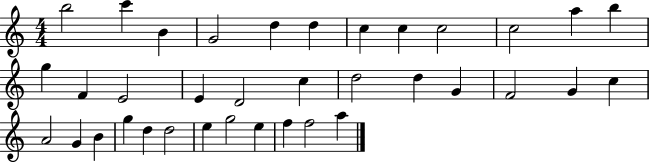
X:1
T:
M:4/4
L:1/8
K:C
b4 c'2 B2 | G4 d2 d2 | c2 c2 c4 | c4 a2 b2 |
g2 F2 E4 | E2 D4 c2 | d4 d2 G2 | F4 G2 c2 |
A4 G2 B2 | g2 d2 d4 | e2 g4 e2 | f2 f4 a2 |]